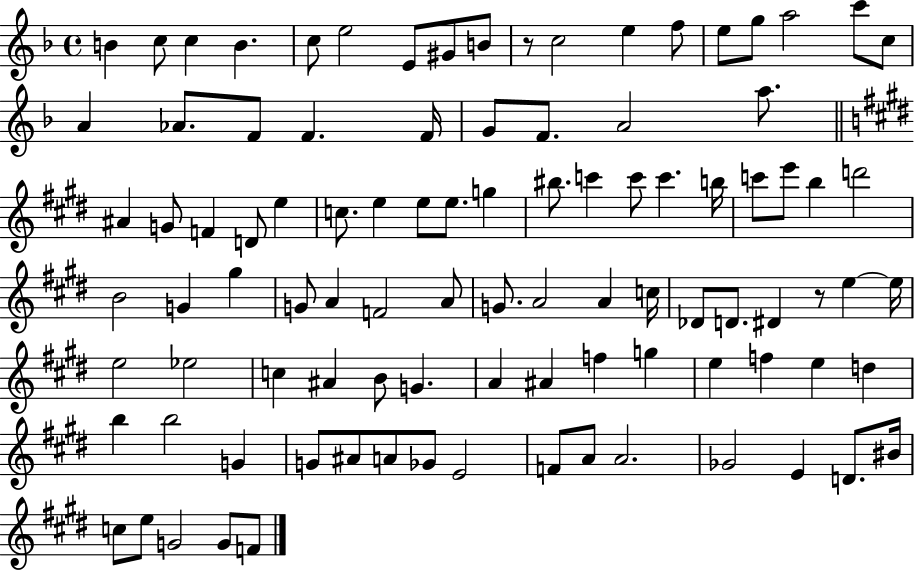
B4/q C5/e C5/q B4/q. C5/e E5/h E4/e G#4/e B4/e R/e C5/h E5/q F5/e E5/e G5/e A5/h C6/e C5/e A4/q Ab4/e. F4/e F4/q. F4/s G4/e F4/e. A4/h A5/e. A#4/q G4/e F4/q D4/e E5/q C5/e. E5/q E5/e E5/e. G5/q B#5/e. C6/q C6/e C6/q. B5/s C6/e E6/e B5/q D6/h B4/h G4/q G#5/q G4/e A4/q F4/h A4/e G4/e. A4/h A4/q C5/s Db4/e D4/e. D#4/q R/e E5/q E5/s E5/h Eb5/h C5/q A#4/q B4/e G4/q. A4/q A#4/q F5/q G5/q E5/q F5/q E5/q D5/q B5/q B5/h G4/q G4/e A#4/e A4/e Gb4/e E4/h F4/e A4/e A4/h. Gb4/h E4/q D4/e. B#4/s C5/e E5/e G4/h G4/e F4/e